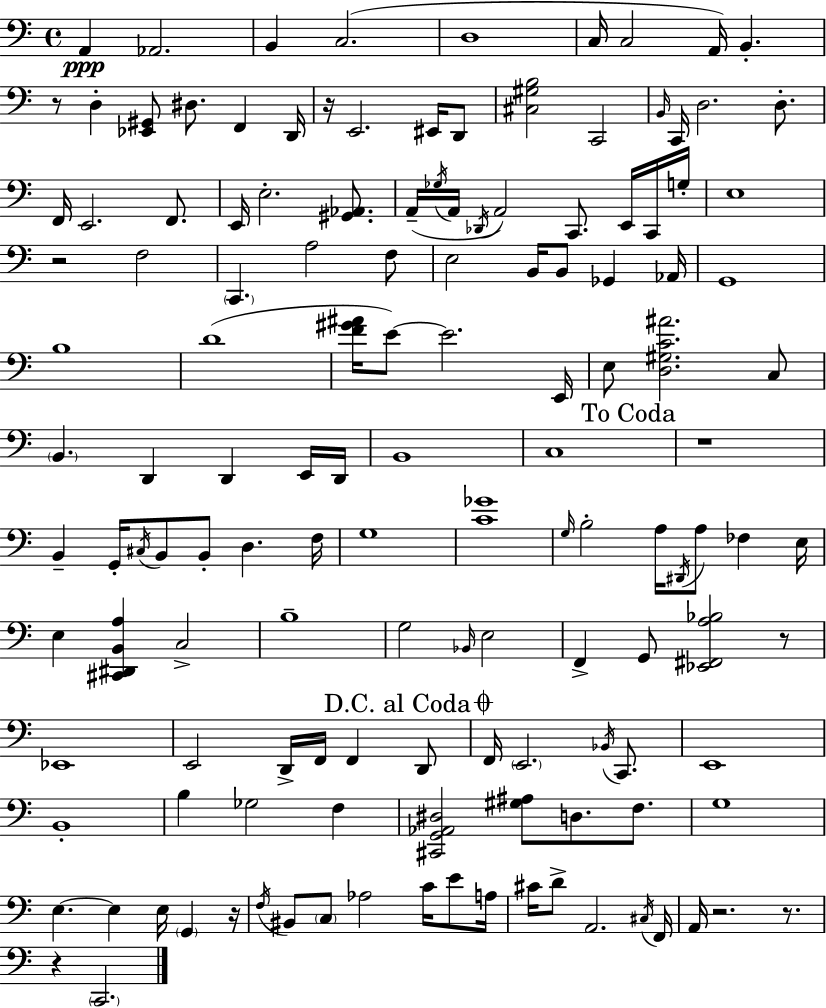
X:1
T:
M:C
L:1/8
K:Am clef=bass
!ppp!A,,2 _A,,6 | B,,2 (C,6 | D,8 | C,/2 C,4 A,,/2) .B,,3 |
z .D,2 [_E,,^G,,] ^D,3/2 F,,2 =D,,/2 | z/2 E,,6 ^E,,/2 D,, | [^C,^G,B,]4 =C,,4 | {B,,/2} C,,/2 D,6 .D,3/2 |
F,,/2 E,,6 F,,3/2 | E,,/2 .E,6 [^G,,_A,,]3/2 | (!tenuto!A,,/2 {/_G,/2} A,,/2 {/_D,,/2} A,,4) C,,3/2 E,,/2 C,,/2 .=G,/2 | E,8 |
z4 F,4 | C,,3 A,4 F, | E,4 B,,/2 B,, _G,,2 _A,,/2 | G,,8 |
B,8 | (D8 | [F^G^A]/2 E-) E6 E,,/2 | E, [D,^G,C^A]6 C, |
B,,3 D,,2 D,,2 E,,/2 D,,/2 | B,,8 | C,8 "^To Coda"| z8 |
!tenuto!B,,2 .G,,/2 {/^C,/2} B,, .B,, D,3 F,/2 | G,8 | [C_G]8 | {G,/2} .B,4 A,/2 {/^D,,/2} A, _F,2 E,/2 |
E,2 [^C,,^D,,B,,A,]2 !accent!=C,4 | !tenuto!B,8 | G,4 {_B,,/2} E,4 | !accent!F,,2 G,, [_E,,^F,,A,_B,]4 z |
_E,,8 | E,,4 !accent!D,,/2 F,,/2 F,,2 D,, "^D.C. al Coda"| !coda!F,,/2 E,,6 {/_B,,/2} C,,3/2 | E,,8 |
.B,,8 | B,2 _G,4 F,2 | [^C,,G,,_A,,^D,]4 [^G,^A,] =D,3/2 F,3/2 | G,8 |
E,3- E,2 E,/2 G,,2 z/2 | {/F,/2} ^B,, C, _A,4 C/2 E =A,/2 | ^C/2 !accent!D A,,6 {/^C,/2} F,,/2 | A,,/2 z6 z3/2 |
z2 C,,6 |]